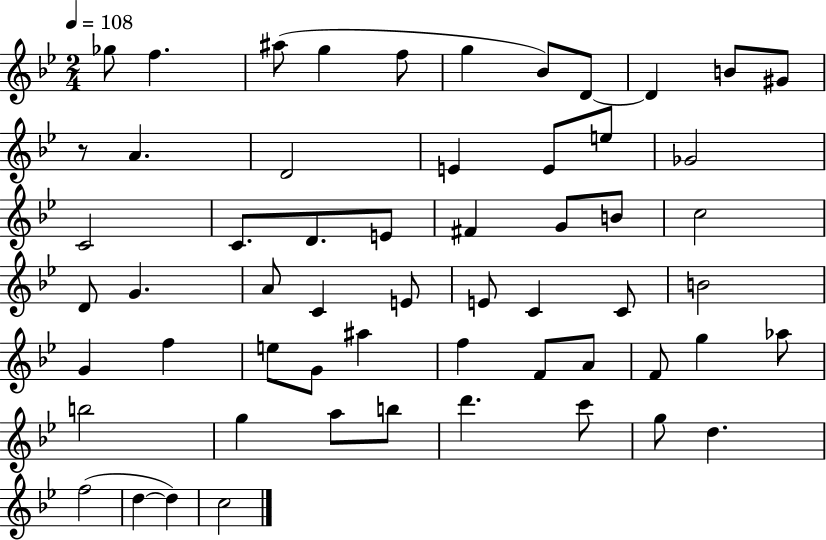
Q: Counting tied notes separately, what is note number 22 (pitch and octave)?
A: F#4